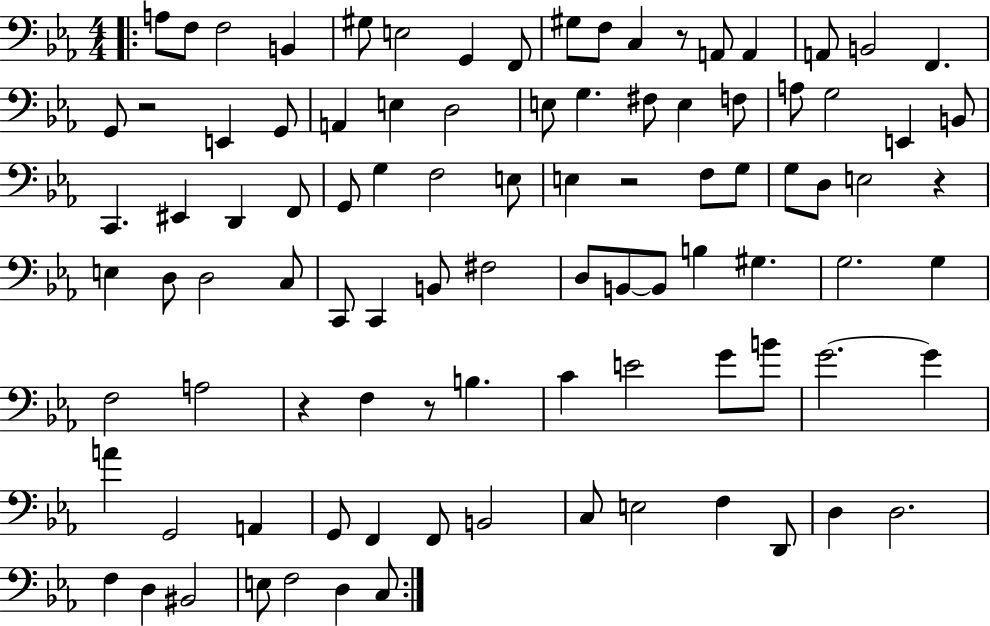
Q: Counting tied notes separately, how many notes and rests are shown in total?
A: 96